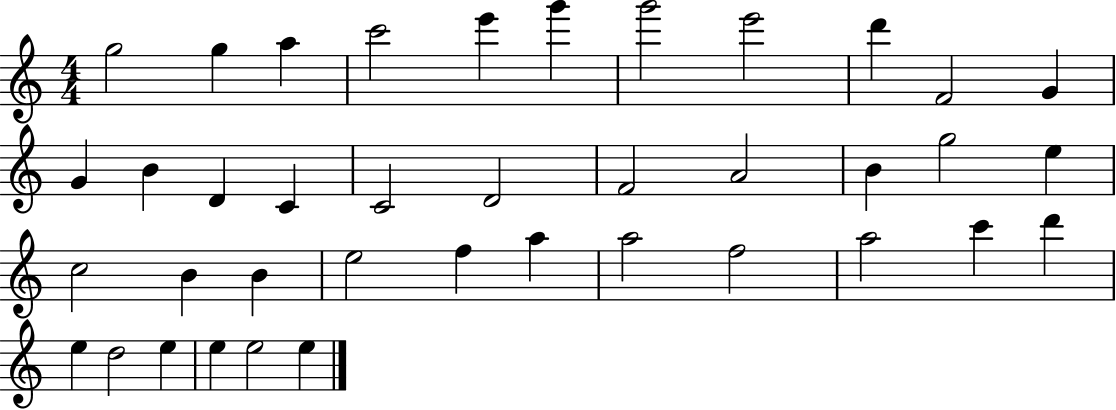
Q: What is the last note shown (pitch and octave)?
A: E5